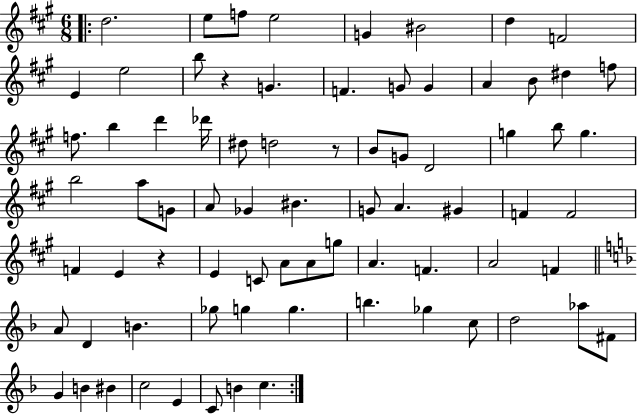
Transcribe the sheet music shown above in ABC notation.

X:1
T:
M:6/8
L:1/8
K:A
|: d6 | e =f e4 | =G2 ^B4 | d2 =F4 |
E2 e4 | b z2 =G3 | =F3 =G =G2 | A2 B ^d2 =f |
=f3/2 b2 d'2 _d'/2 | ^d =d4 z | B =G D4 | =g2 b =g3 |
b4 a =G | A _G2 ^B3 | =G A3 ^G2 | =F2 =F4 |
=F2 E2 z2 | E2 =C A A =g | A3 =F3 | A4 =F2 ||
K:Dm
A D2 =B3 | _g =g2 =g3 | =b3 _g2 c | d4 _a ^F |
G2 =B2 ^B2 | c4 E2 | C =B2 c3 :|